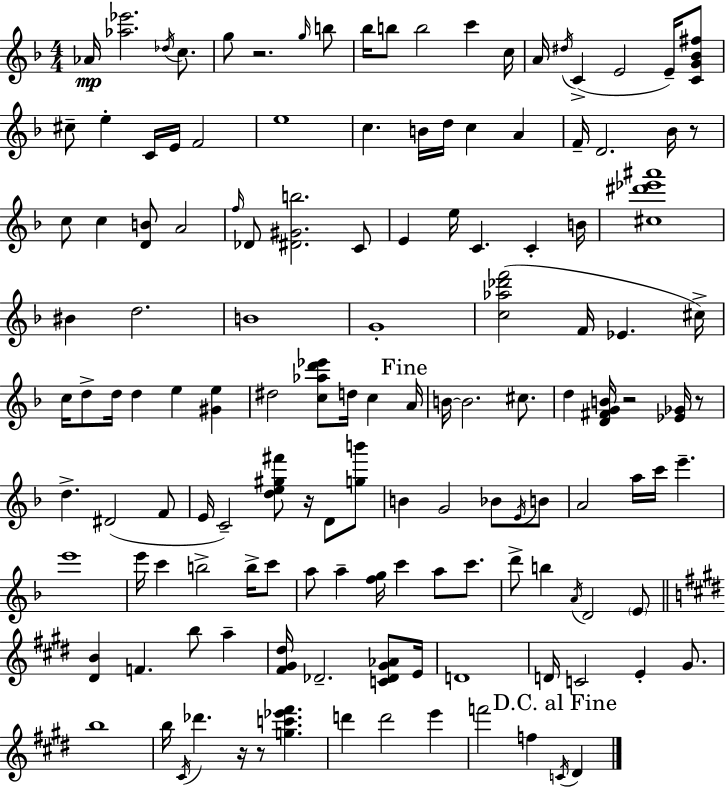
Ab4/s [Ab5,Eb6]/h. {Db5/s} C5/e. G5/e R/h. {G5/s} B5/e Bb5/s B5/e B5/h C6/q C5/s A4/s {D#5/s} C4/q E4/h E4/s [C4,G4,Bb4,F#5]/e C#5/e E5/q C4/s E4/s F4/h E5/w C5/q. B4/s D5/s C5/q A4/q F4/s D4/h. Bb4/s R/e C5/e C5/q [D4,B4]/e A4/h {F5/s} Db4/e [D#4,G#4,B5]/h. C4/e E4/q E5/s C4/q. C4/q B4/s [C#5,D#6,Eb6,A#6]/w B#4/q D5/h. B4/w G4/w [C5,Ab5,Db6,F6]/h F4/s Eb4/q. C#5/s C5/s D5/e D5/s D5/q E5/q [G#4,E5]/q D#5/h [C5,Ab5,D6,Eb6]/e D5/s C5/q A4/s B4/s B4/h. C#5/e. D5/q [D4,F#4,G4,B4]/s R/h [Eb4,Gb4]/s R/e D5/q. D#4/h F4/e E4/s C4/h [D5,E5,G#5,F#6]/e R/s D4/e [G5,B6]/e B4/q G4/h Bb4/e {E4/s} B4/e A4/h A5/s C6/s E6/q. E6/w E6/s C6/q B5/h B5/s C6/e A5/e A5/q [F5,G5]/s C6/q A5/e C6/e. D6/e B5/q {A4/s} D4/h E4/e [D#4,B4]/q F4/q. B5/e A5/q [F#4,G#4,D#5]/s Db4/h. [C4,Db4,G#4,Ab4]/e E4/s D4/w D4/s C4/h E4/q G#4/e. B5/w B5/s {C#4/s} Db6/q. R/s R/e [G5,C6,Eb6,F#6]/q. D6/q D6/h E6/q F6/h F5/q {C4/s} D#4/q